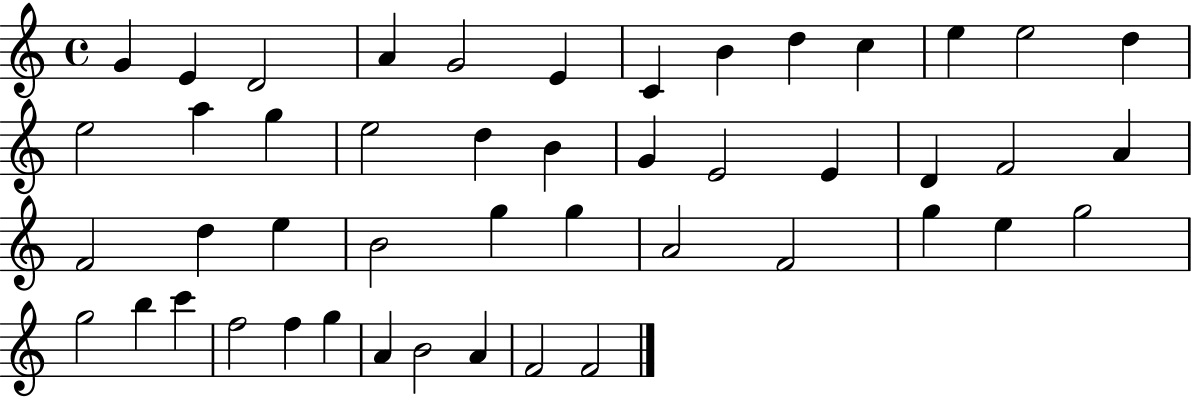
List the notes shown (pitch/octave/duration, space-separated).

G4/q E4/q D4/h A4/q G4/h E4/q C4/q B4/q D5/q C5/q E5/q E5/h D5/q E5/h A5/q G5/q E5/h D5/q B4/q G4/q E4/h E4/q D4/q F4/h A4/q F4/h D5/q E5/q B4/h G5/q G5/q A4/h F4/h G5/q E5/q G5/h G5/h B5/q C6/q F5/h F5/q G5/q A4/q B4/h A4/q F4/h F4/h